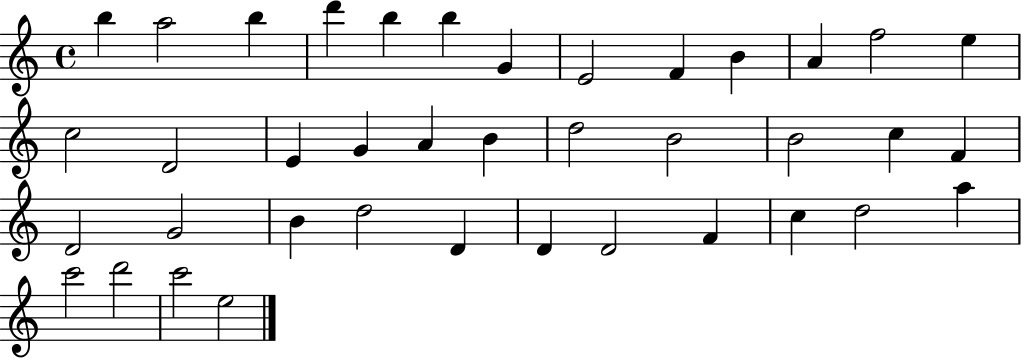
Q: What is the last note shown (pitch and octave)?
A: E5